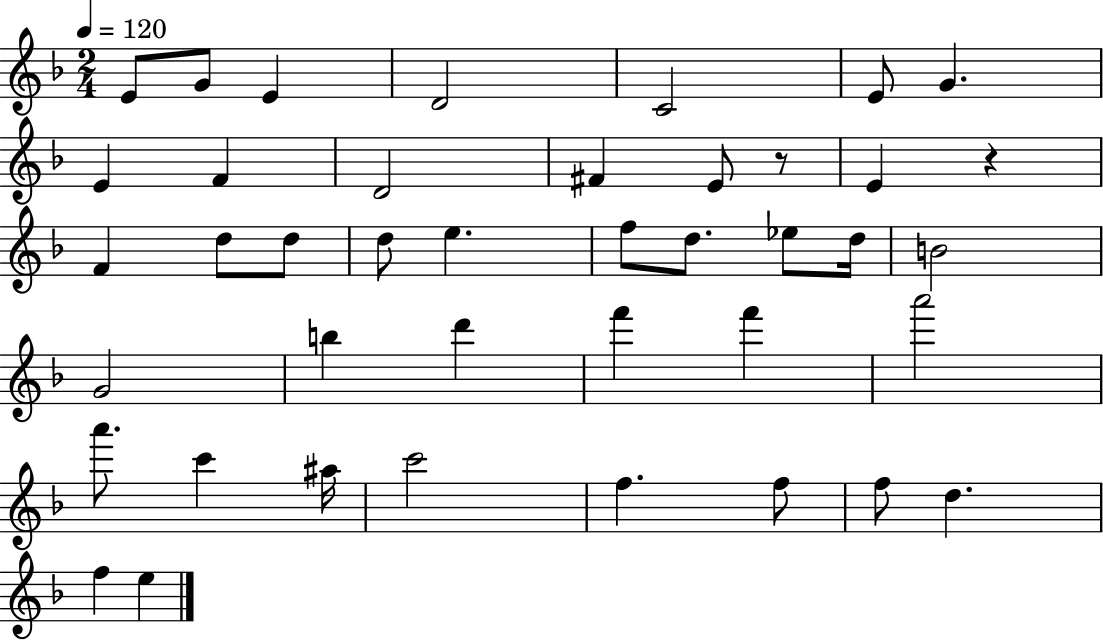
X:1
T:
M:2/4
L:1/8
Q:1/4=120
K:F
E G E2 | D4 | C4 | E G3 |
E2 F2 | D4 | ^F2 E z | E2 z2 |
F2 d d | d e3 | f d3/2 _e d/2 | =B4 |
G4 | =b2 d'2 | f'2 f'2 | a'4 |
a'3/2 c'2 ^a/2 | c'4 | f3 f | f d3 |
f2 e2 |]